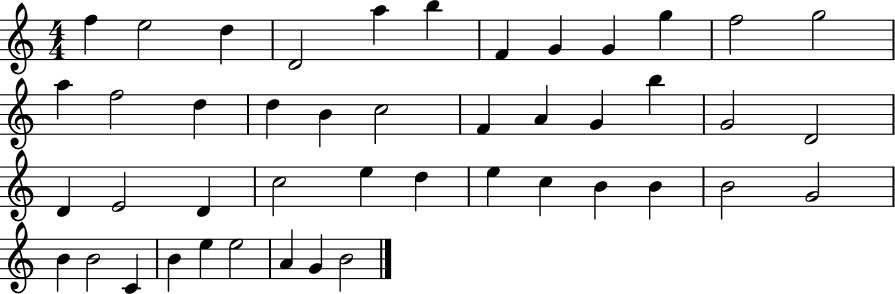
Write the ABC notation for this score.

X:1
T:
M:4/4
L:1/8
K:C
f2 e4 d2 | D4 a2 b2 | F2 G2 G2 g2 | f4 g4 |
a2 f4 d2 | d2 B2 c4 | F2 A2 G2 b2 | G4 D4 |
D2 E4 D2 | c4 e2 d2 | e2 c2 B2 B2 | B4 G4 |
B2 B4 C2 | B2 e2 e4 | A2 G2 B4 |]